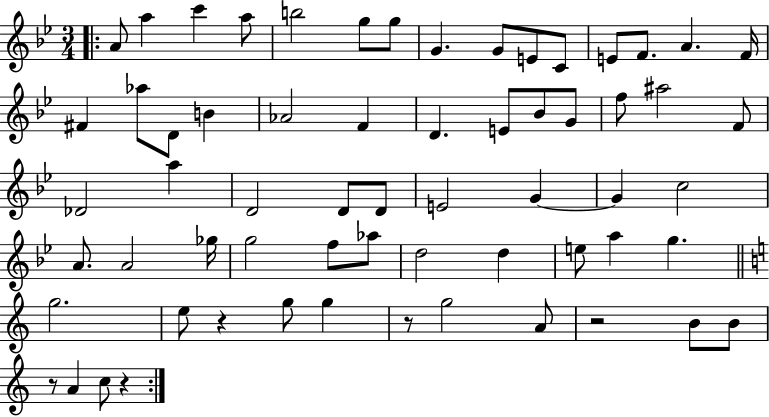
A4/e A5/q C6/q A5/e B5/h G5/e G5/e G4/q. G4/e E4/e C4/e E4/e F4/e. A4/q. F4/s F#4/q Ab5/e D4/e B4/q Ab4/h F4/q D4/q. E4/e Bb4/e G4/e F5/e A#5/h F4/e Db4/h A5/q D4/h D4/e D4/e E4/h G4/q G4/q C5/h A4/e. A4/h Gb5/s G5/h F5/e Ab5/e D5/h D5/q E5/e A5/q G5/q. G5/h. E5/e R/q G5/e G5/q R/e G5/h A4/e R/h B4/e B4/e R/e A4/q C5/e R/q